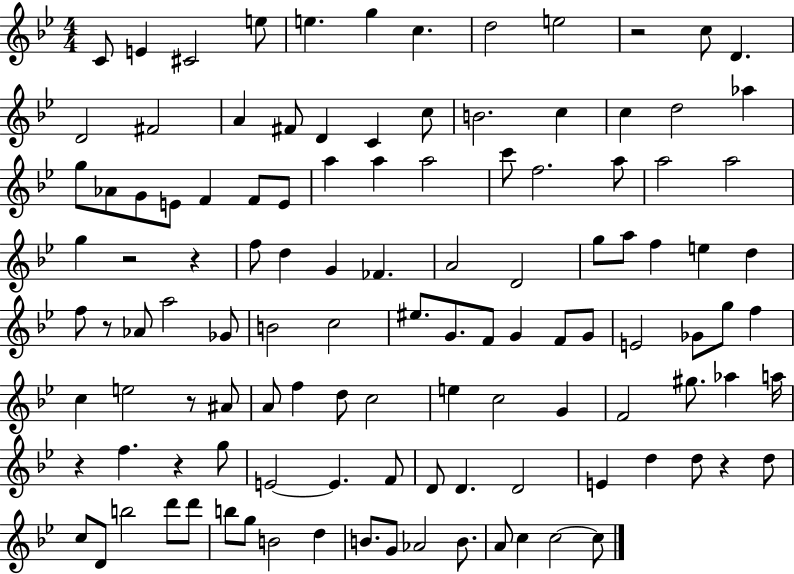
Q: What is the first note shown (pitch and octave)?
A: C4